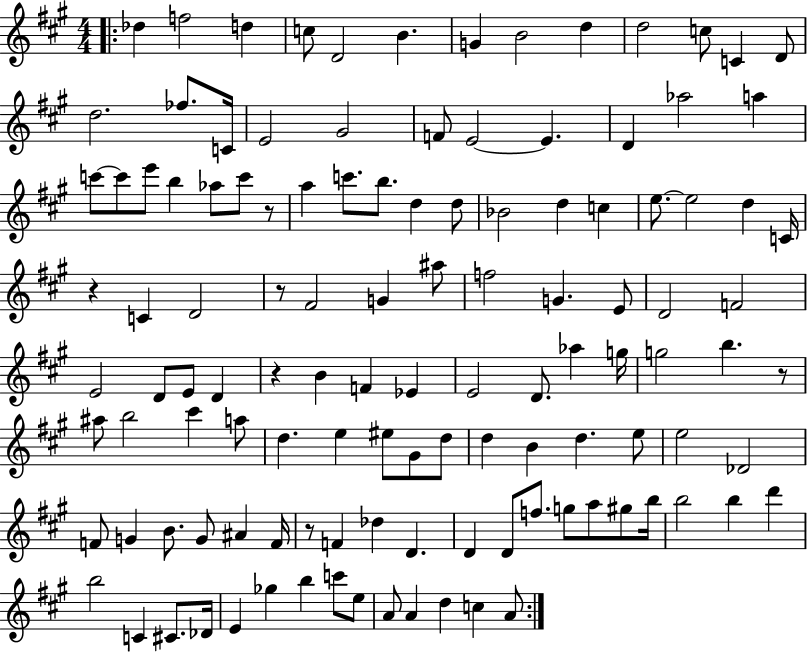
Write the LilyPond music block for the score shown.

{
  \clef treble
  \numericTimeSignature
  \time 4/4
  \key a \major
  \repeat volta 2 { \bar ".|:" des''4 f''2 d''4 | c''8 d'2 b'4. | g'4 b'2 d''4 | d''2 c''8 c'4 d'8 | \break d''2. fes''8. c'16 | e'2 gis'2 | f'8 e'2~ e'4. | d'4 aes''2 a''4 | \break c'''8~ c'''8 e'''8 b''4 aes''8 c'''8 r8 | a''4 c'''8. b''8. d''4 d''8 | bes'2 d''4 c''4 | e''8.~ e''2 d''4 c'16 | \break r4 c'4 d'2 | r8 fis'2 g'4 ais''8 | f''2 g'4. e'8 | d'2 f'2 | \break e'2 d'8 e'8 d'4 | r4 b'4 f'4 ees'4 | e'2 d'8. aes''4 g''16 | g''2 b''4. r8 | \break ais''8 b''2 cis'''4 a''8 | d''4. e''4 eis''8 gis'8 d''8 | d''4 b'4 d''4. e''8 | e''2 des'2 | \break f'8 g'4 b'8. g'8 ais'4 f'16 | r8 f'4 des''4 d'4. | d'4 d'8 f''8. g''8 a''8 gis''8 b''16 | b''2 b''4 d'''4 | \break b''2 c'4 cis'8. des'16 | e'4 ges''4 b''4 c'''8 e''8 | a'8 a'4 d''4 c''4 a'8 | }
}